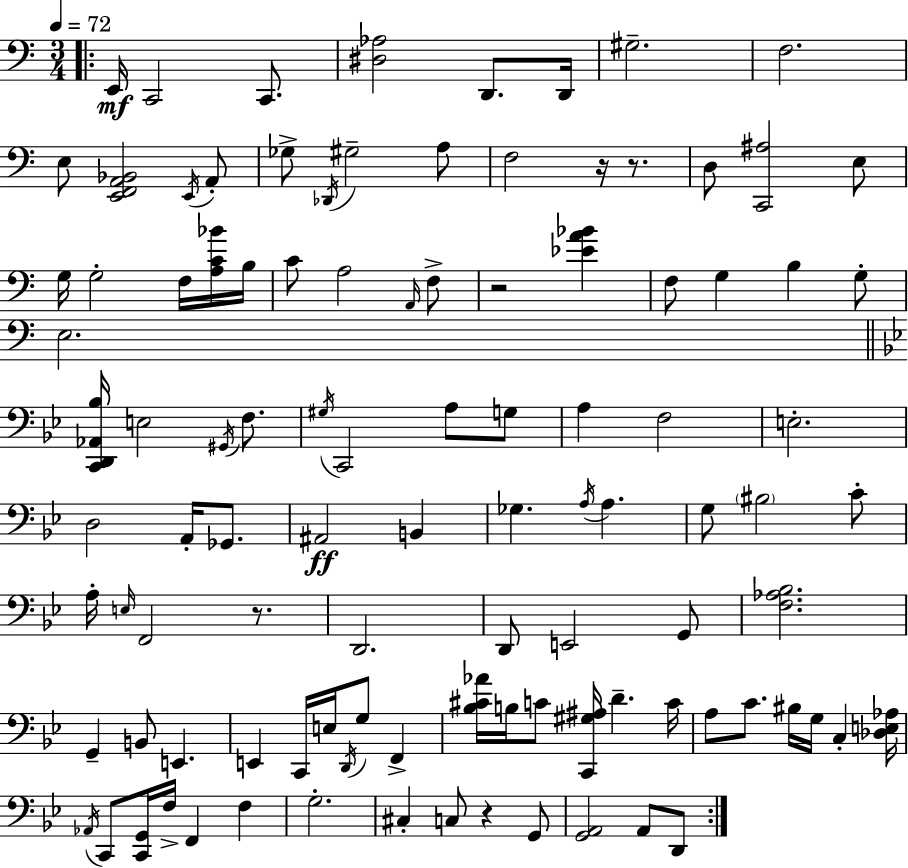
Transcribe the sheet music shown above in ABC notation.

X:1
T:
M:3/4
L:1/8
Q:1/4=72
K:C clef=bass
|: !mf!E,,/2 C,,4 C,,3/2 | [^D,_A,]4 =D,,3/2 =D,,/2 | !tenuto!^G,6 | F,6 |
E, [E,,F,,A,,_B,,]4 {/E,,/2} .A,, | !accent!_G, {/_D,,/2} !tenuto!^G,4 A, | F,4 z/2 z3/2 | D, [C,,^A,]4 E, |
G,/2 .G,4 F,/2 [A,C_B]/2 =B,/2 | C A,4 {A,,/2} !accent!F, | z4 [_EA_B]2 | F, G,2 B,2 .G, |
E,6 ||
K:Bb clef=bass
[C,,D,,_A,,B,]/2 =E,4 {/^G,,/2} F,3/2 | {/^G,/2} C,,4 A, =G, | A,2 F,4 | .=E,6 |
D,4 .A,,/2 _G,,3/2 | !ff!^A,,4 =B,,2 | _G,3 {/A,/2} A,3 | G, ^B,4 .C |
.A,/2 {=E,/2} F,,4 z3/2 | D,,6 | D,, =E,,4 G,, | [F,_A,B,]6 |
!tenuto!G,,2 =B,, =E,,3 | =E,,2 C,,/2 =E,/2 {/D,,/2} G, !accent!F,,2 | [B,^C_A]/2 =B,/2 =C [=C,,^G,^A,]/2 !tenuto!D3 =C/2 | A, C3/2 ^B,/2 G,/2 .C,2 [_D,=E,_A,]/2 |
{/_A,,/2} C,, [C,,G,,]/2 !accent!F,/2 F,,2 F,2 | .G,6 | .^C,2 =C, z2 G,, | [G,,A,,]4 A,, D,, :|